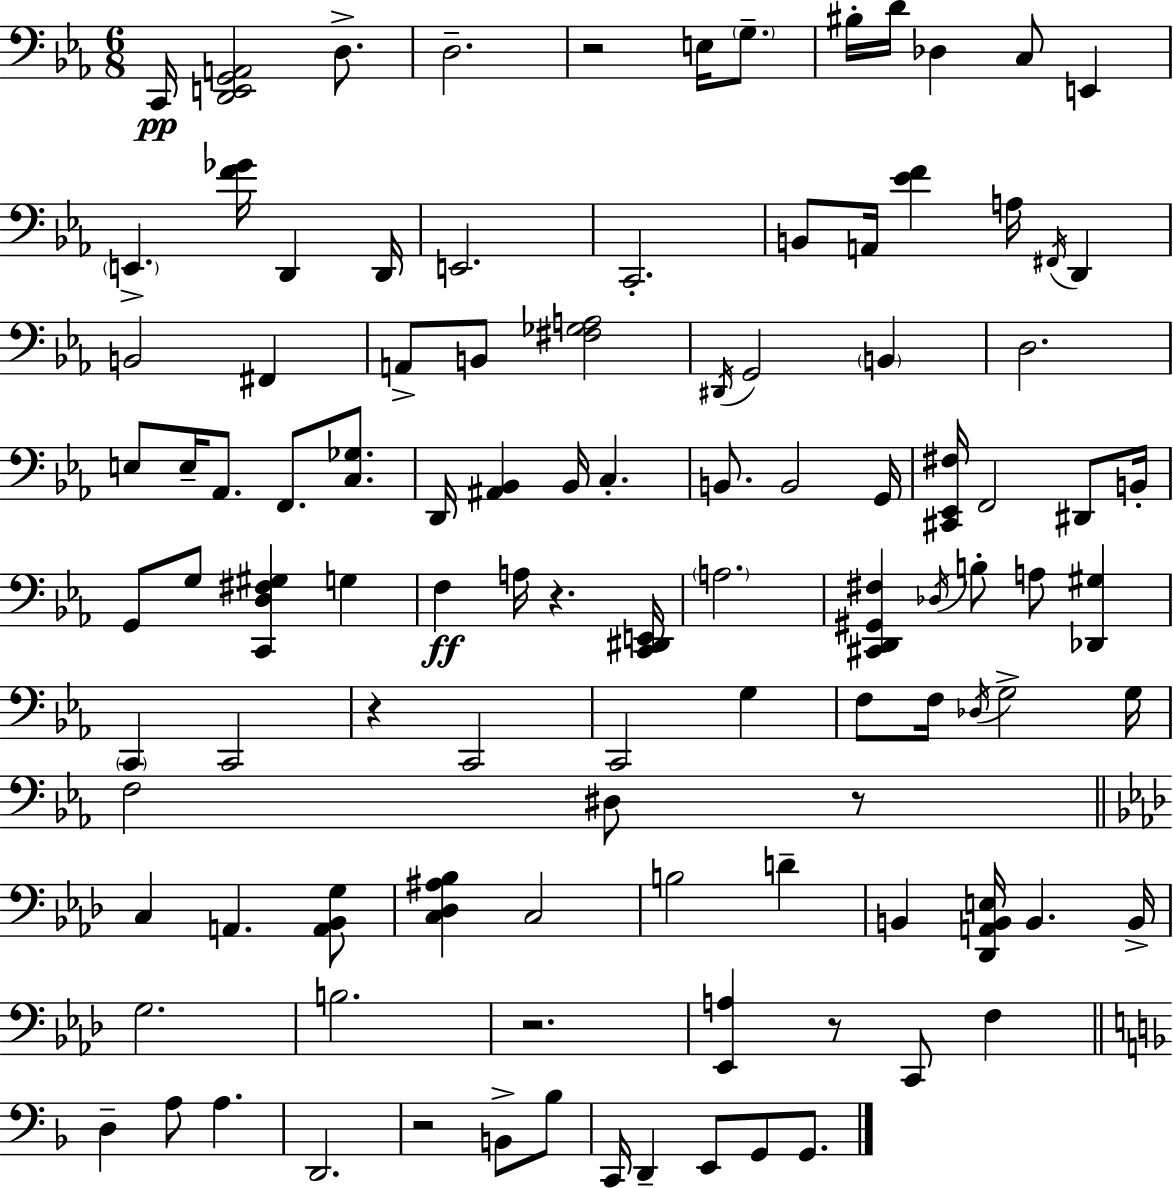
C2/s [D2,E2,G2,A2]/h D3/e. D3/h. R/h E3/s G3/e. B#3/s D4/s Db3/q C3/e E2/q E2/q. [F4,Gb4]/s D2/q D2/s E2/h. C2/h. B2/e A2/s [Eb4,F4]/q A3/s {F#2/s} D2/q B2/h F#2/q A2/e B2/e [F#3,Gb3,A3]/h {D#2/s} G2/h B2/q D3/h. E3/e E3/s Ab2/e. F2/e. [C3,Gb3]/e. D2/s [A#2,Bb2]/q Bb2/s C3/q. B2/e. B2/h G2/s [C#2,Eb2,F#3]/s F2/h D#2/e B2/s G2/e G3/e [C2,D3,F#3,G#3]/q G3/q F3/q A3/s R/q. [C2,D#2,E2]/s A3/h. [C#2,D2,G#2,F#3]/q {Db3/s} B3/e A3/e [Db2,G#3]/q C2/q C2/h R/q C2/h C2/h G3/q F3/e F3/s {Db3/s} G3/h G3/s F3/h D#3/e R/e C3/q A2/q. [A2,Bb2,G3]/e [C3,Db3,A#3,Bb3]/q C3/h B3/h D4/q B2/q [Db2,A2,B2,E3]/s B2/q. B2/s G3/h. B3/h. R/h. [Eb2,A3]/q R/e C2/e F3/q D3/q A3/e A3/q. D2/h. R/h B2/e Bb3/e C2/s D2/q E2/e G2/e G2/e.